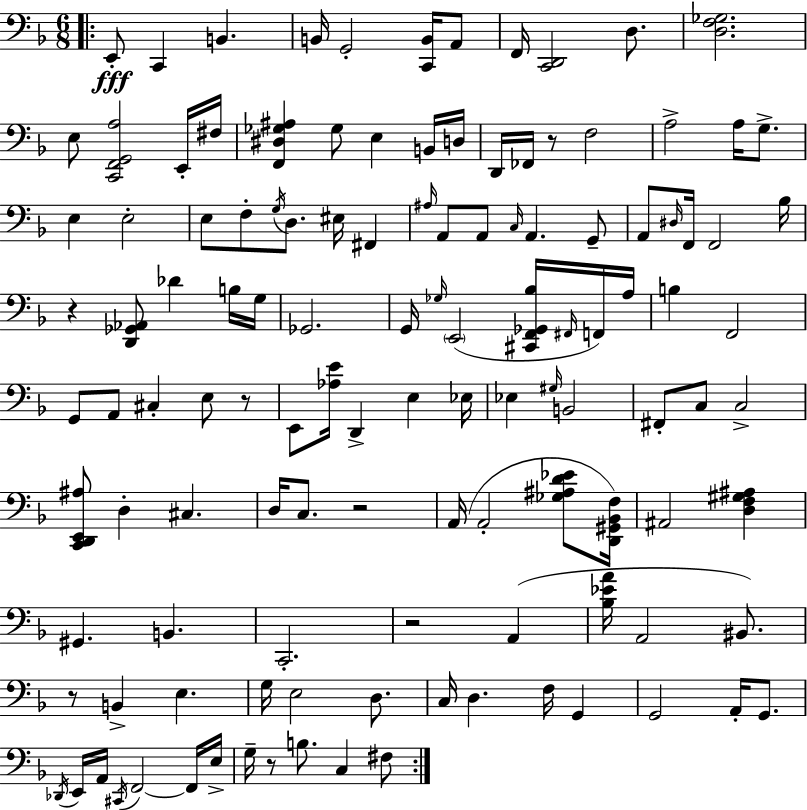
E2/e C2/q B2/q. B2/s G2/h [C2,B2]/s A2/e F2/s [C2,D2]/h D3/e. [D3,F3,Gb3]/h. E3/e [C2,F2,G2,A3]/h E2/s F#3/s [F2,D#3,Gb3,A#3]/q Gb3/e E3/q B2/s D3/s D2/s Fb2/s R/e F3/h A3/h A3/s G3/e. E3/q E3/h E3/e F3/e {G3/s} D3/e. E#3/s F#2/q {A#3/s} A2/e A2/e {C3/s} A2/q. G2/e A2/e {D#3/s} F2/s F2/h Bb3/s R/q [D2,Gb2,Ab2]/e Db4/q B3/s G3/s Gb2/h. G2/s {Gb3/s} E2/h [C#2,F2,Gb2,Bb3]/s {F#2/s} F2/s A3/s B3/q F2/h G2/e A2/e C#3/q E3/e R/e E2/e [Ab3,E4]/s D2/q E3/q Eb3/s Eb3/q {G#3/s} B2/h F#2/e C3/e C3/h [C2,D2,E2,A#3]/e D3/q C#3/q. D3/s C3/e. R/h A2/s A2/h [Gb3,A#3,D4,Eb4]/e [D2,G#2,Bb2,F3]/s A#2/h [D3,F3,G#3,A#3]/q G#2/q. B2/q. C2/h. R/h A2/q [Bb3,Eb4,A4]/s A2/h B#2/e. R/e B2/q E3/q. G3/s E3/h D3/e. C3/s D3/q. F3/s G2/q G2/h A2/s G2/e. {Db2/s} E2/s A2/s {C#2/s} F2/h F2/s E3/s G3/s R/e B3/e. C3/q F#3/e